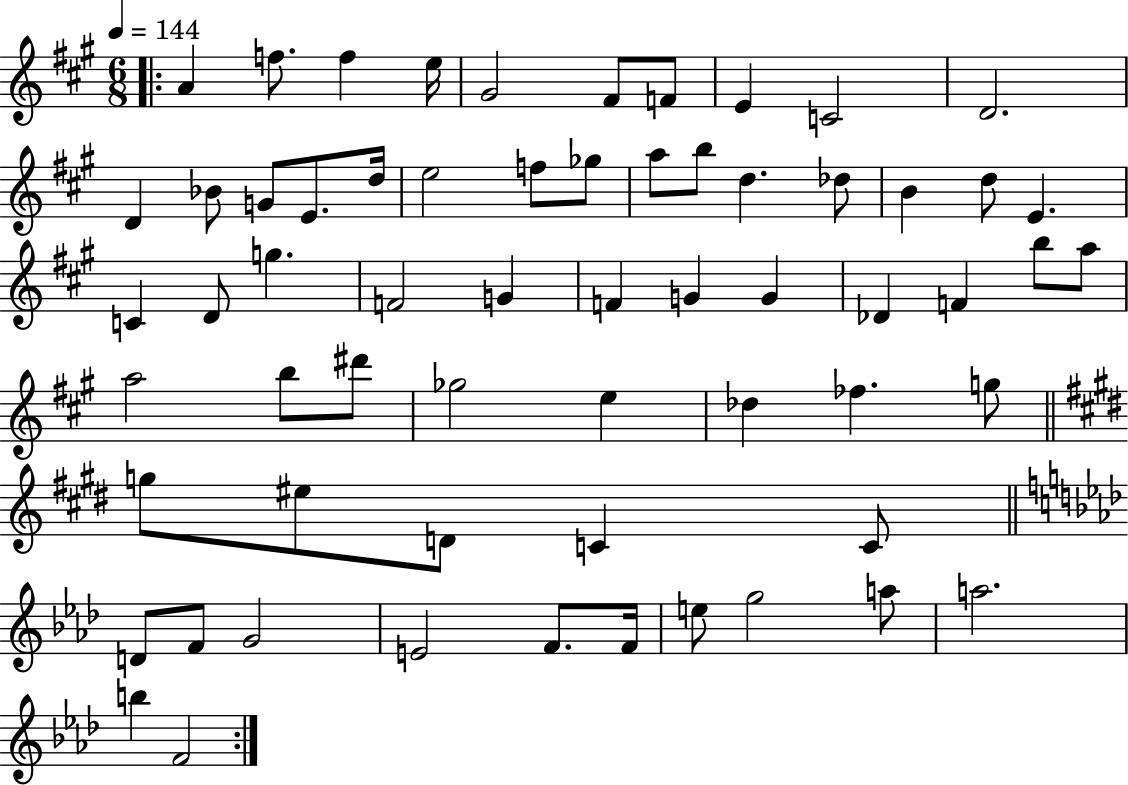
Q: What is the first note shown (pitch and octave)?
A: A4